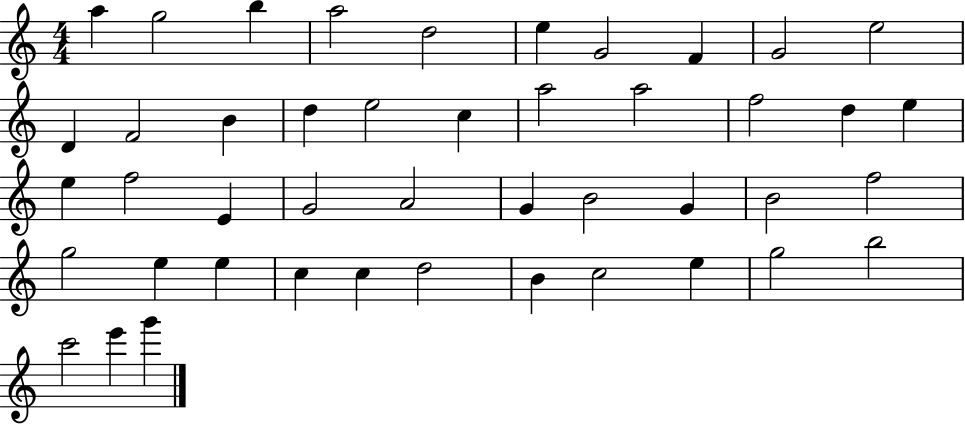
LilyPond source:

{
  \clef treble
  \numericTimeSignature
  \time 4/4
  \key c \major
  a''4 g''2 b''4 | a''2 d''2 | e''4 g'2 f'4 | g'2 e''2 | \break d'4 f'2 b'4 | d''4 e''2 c''4 | a''2 a''2 | f''2 d''4 e''4 | \break e''4 f''2 e'4 | g'2 a'2 | g'4 b'2 g'4 | b'2 f''2 | \break g''2 e''4 e''4 | c''4 c''4 d''2 | b'4 c''2 e''4 | g''2 b''2 | \break c'''2 e'''4 g'''4 | \bar "|."
}